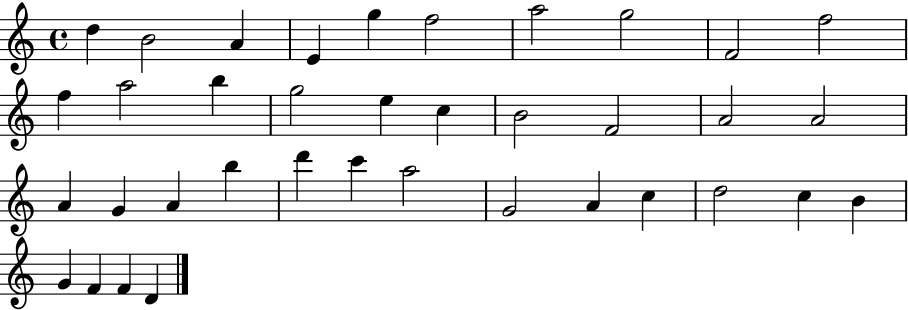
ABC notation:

X:1
T:
M:C
L:1/8
K:C
d2 B4 A2 | E2 g2 f4 | a4 g4 | F4 f4 |
f2 a4 b2 | g4 e2 c2 | B4 F4 | A4 A4 |
A2 G2 A2 b2 | d'2 c'2 a4 | G4 A2 c2 | d4 c2 B2 |
G2 F2 F2 D2 |]